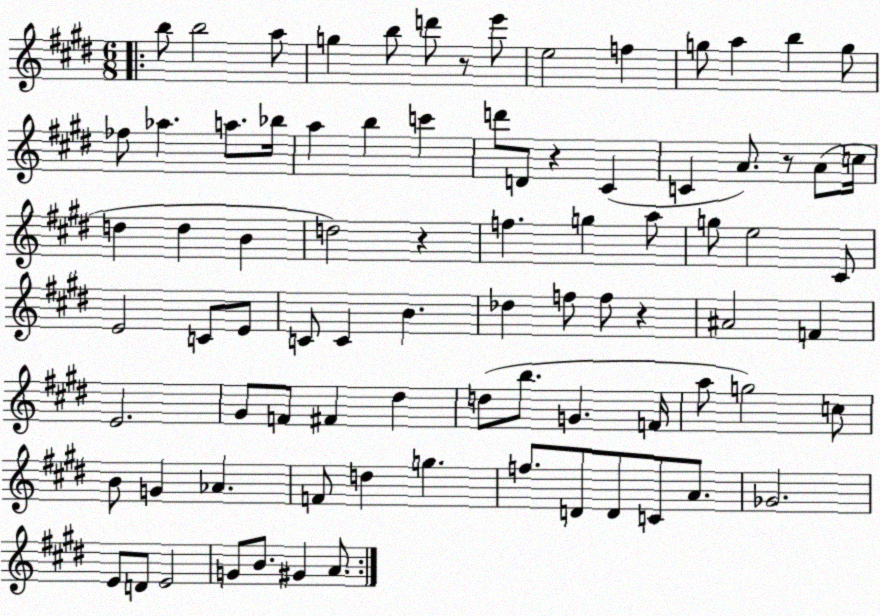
X:1
T:
M:6/8
L:1/8
K:E
|: b b4 a | =g2 b =d' z e' | e4 =f2 | =g a2 b2 =g |
_f _a3 =a3/2 _b/2 | a2 b2 =c'2 | =d' =D z2 (C2 | =C2 A3/2) z (A =c/2 |
=d2 =d2 B2 | =d4) z2 | =f3 =g2 a | =g e4 C |
E4 =C E | =C =C2 B3 | _d2 =f =f z2 | ^A4 =F2 |
E6 | G =F ^F2 d2 | (=d b3/2 =G3 =F/2 | a =g4) =c |
B =G2 _A3 | =F =d2 =g3 | =f3/2 =D =D =C A3/2 | _G6 |
E =D E4 | =G B3/2 ^G2 A3/2 :|